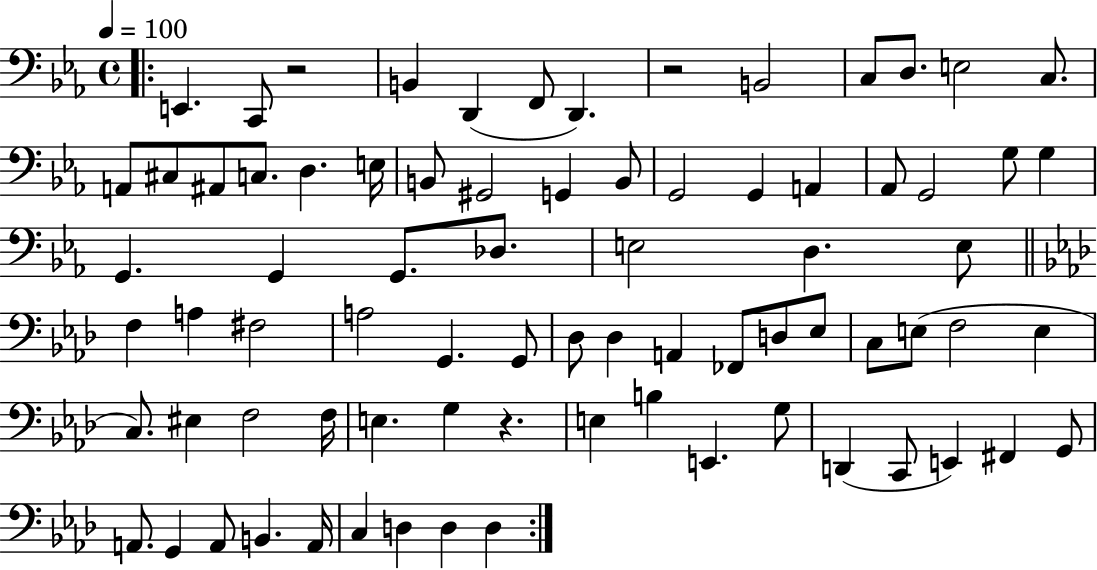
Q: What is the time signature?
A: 4/4